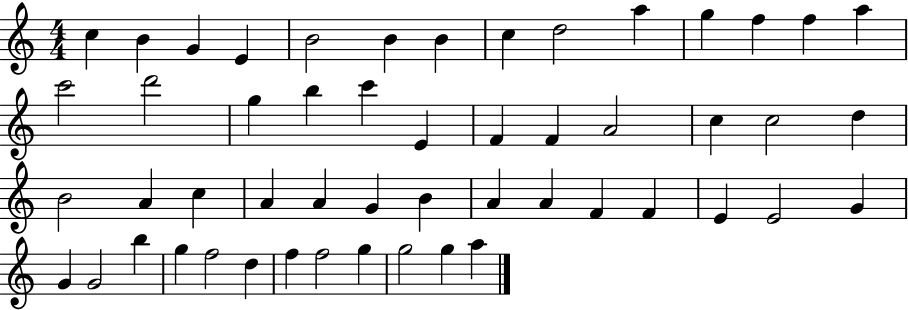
{
  \clef treble
  \numericTimeSignature
  \time 4/4
  \key c \major
  c''4 b'4 g'4 e'4 | b'2 b'4 b'4 | c''4 d''2 a''4 | g''4 f''4 f''4 a''4 | \break c'''2 d'''2 | g''4 b''4 c'''4 e'4 | f'4 f'4 a'2 | c''4 c''2 d''4 | \break b'2 a'4 c''4 | a'4 a'4 g'4 b'4 | a'4 a'4 f'4 f'4 | e'4 e'2 g'4 | \break g'4 g'2 b''4 | g''4 f''2 d''4 | f''4 f''2 g''4 | g''2 g''4 a''4 | \break \bar "|."
}